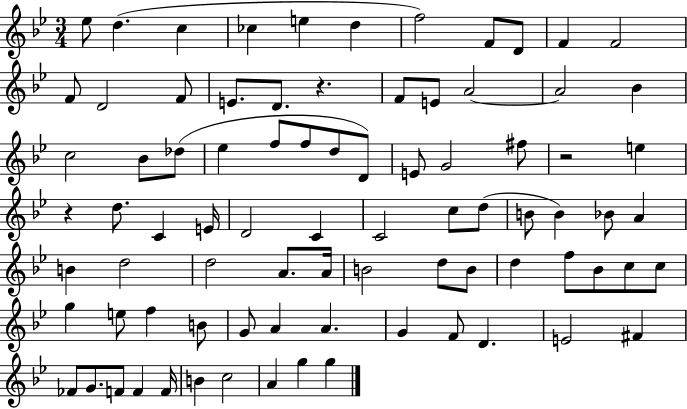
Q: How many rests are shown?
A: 3